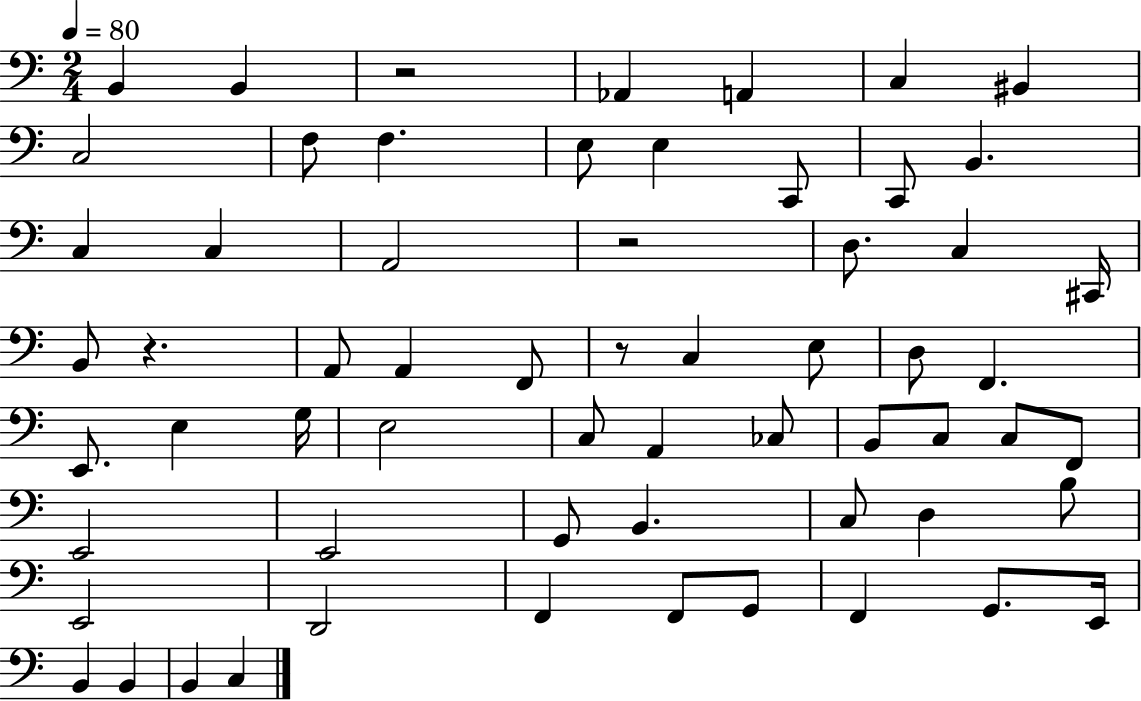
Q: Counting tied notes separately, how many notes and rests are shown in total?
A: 62